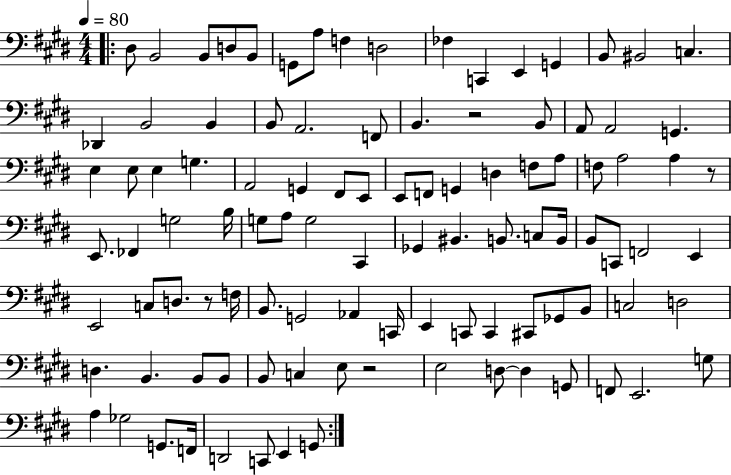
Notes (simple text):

D#3/e B2/h B2/e D3/e B2/e G2/e A3/e F3/q D3/h Fb3/q C2/q E2/q G2/q B2/e B#2/h C3/q. Db2/q B2/h B2/q B2/e A2/h. F2/e B2/q. R/h B2/e A2/e A2/h G2/q. E3/q E3/e E3/q G3/q. A2/h G2/q F#2/e E2/e E2/e F2/e G2/q D3/q F3/e A3/e F3/e A3/h A3/q R/e E2/e. Fb2/q G3/h B3/s G3/e A3/e G3/h C#2/q Gb2/q B#2/q. B2/e. C3/e B2/s B2/e C2/e F2/h E2/q E2/h C3/e D3/e. R/e F3/s B2/e. G2/h Ab2/q C2/s E2/q C2/e C2/q C#2/e Gb2/e B2/e C3/h D3/h D3/q. B2/q. B2/e B2/e B2/e C3/q E3/e R/h E3/h D3/e D3/q G2/e F2/e E2/h. G3/e A3/q Gb3/h G2/e. F2/s D2/h C2/e E2/q G2/e